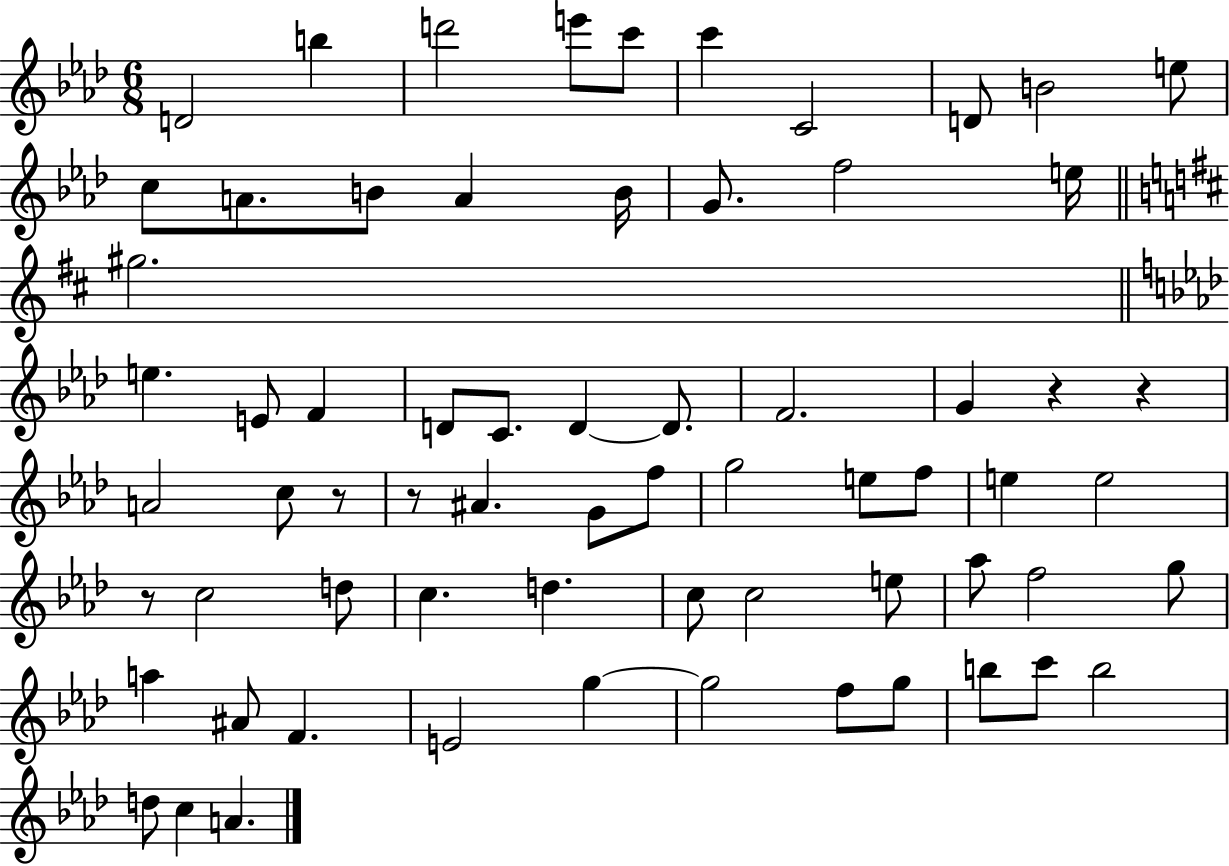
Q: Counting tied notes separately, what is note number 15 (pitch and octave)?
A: B4